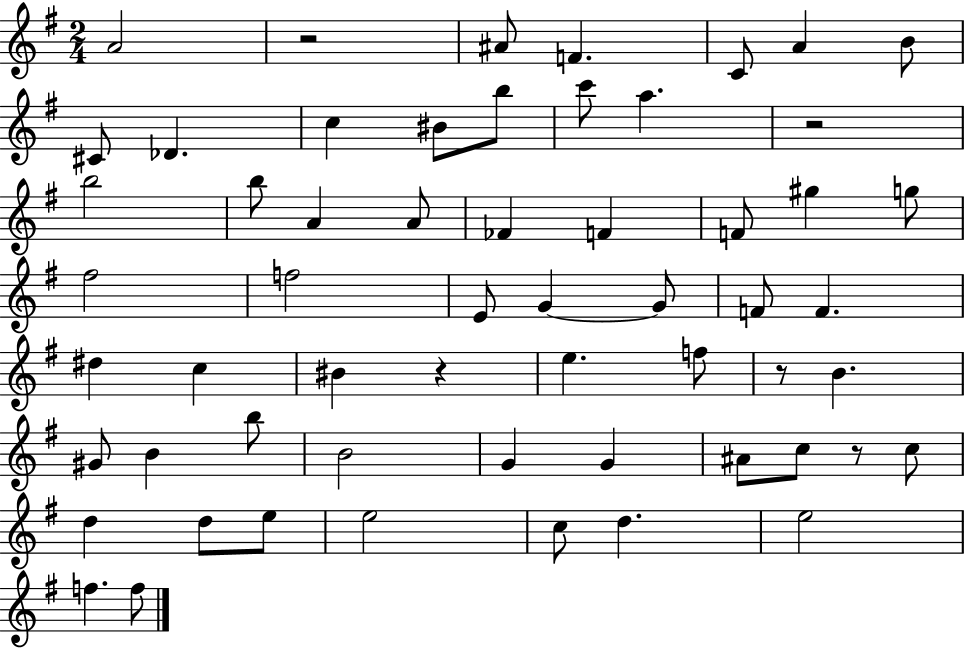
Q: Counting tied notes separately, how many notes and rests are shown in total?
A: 58